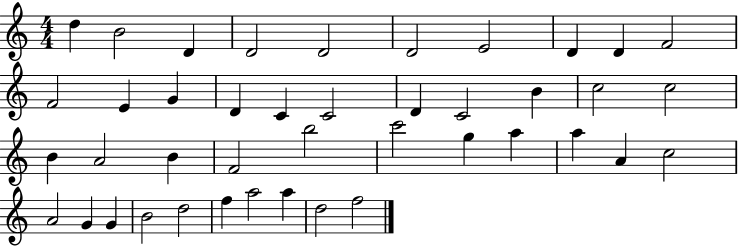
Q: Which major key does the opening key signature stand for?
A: C major